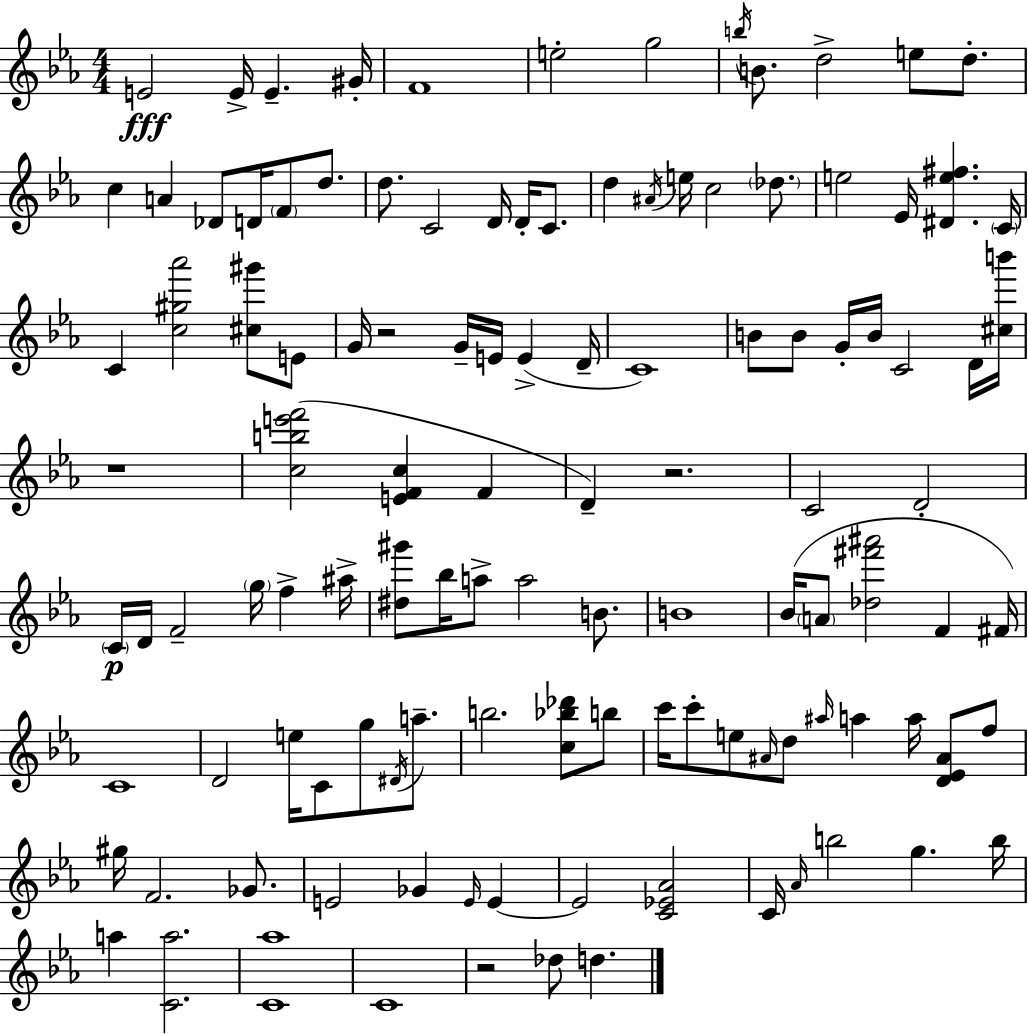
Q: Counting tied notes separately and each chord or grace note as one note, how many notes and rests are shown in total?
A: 116